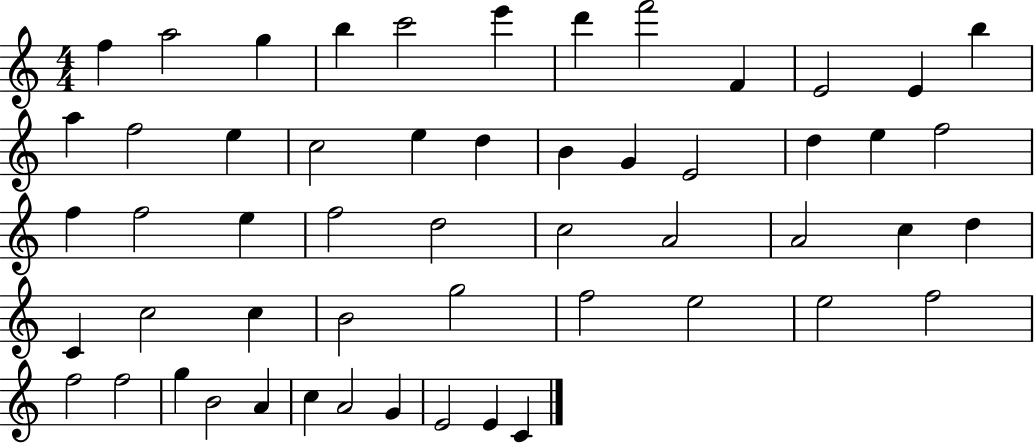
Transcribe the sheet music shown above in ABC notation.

X:1
T:
M:4/4
L:1/8
K:C
f2 a4 g2 | b2 c'4 e'2 | d'2 f'4 F2 | E4 E2 b2 |
a2 f4 e2 | c4 e2 d2 | B2 G2 E4 | d2 e2 f4 |
f2 f4 e2 | f4 d4 | c4 A4 | A4 c2 d2 |
C2 c4 c2 | B4 g4 | f4 e4 | e4 f4 |
f4 f4 | g2 B4 A2 | c2 A4 G2 | E4 E2 C2 |]